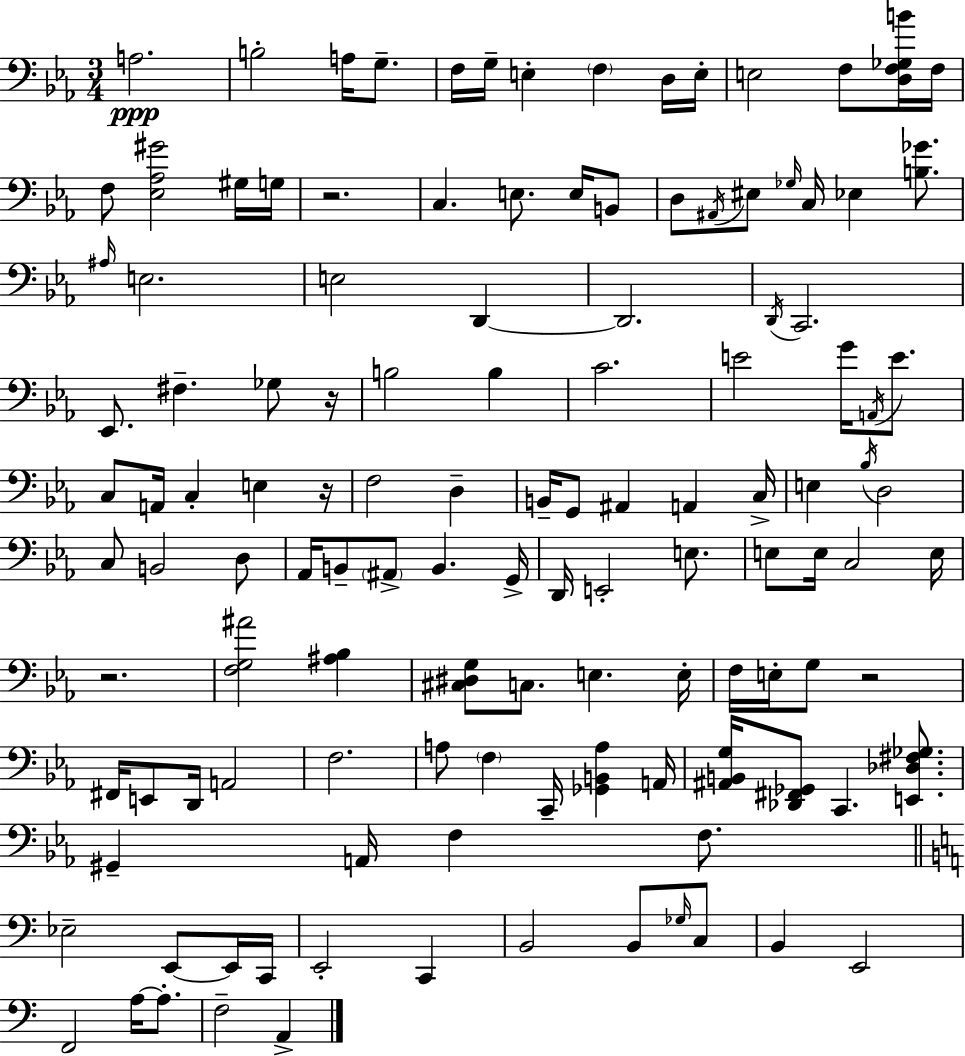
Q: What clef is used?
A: bass